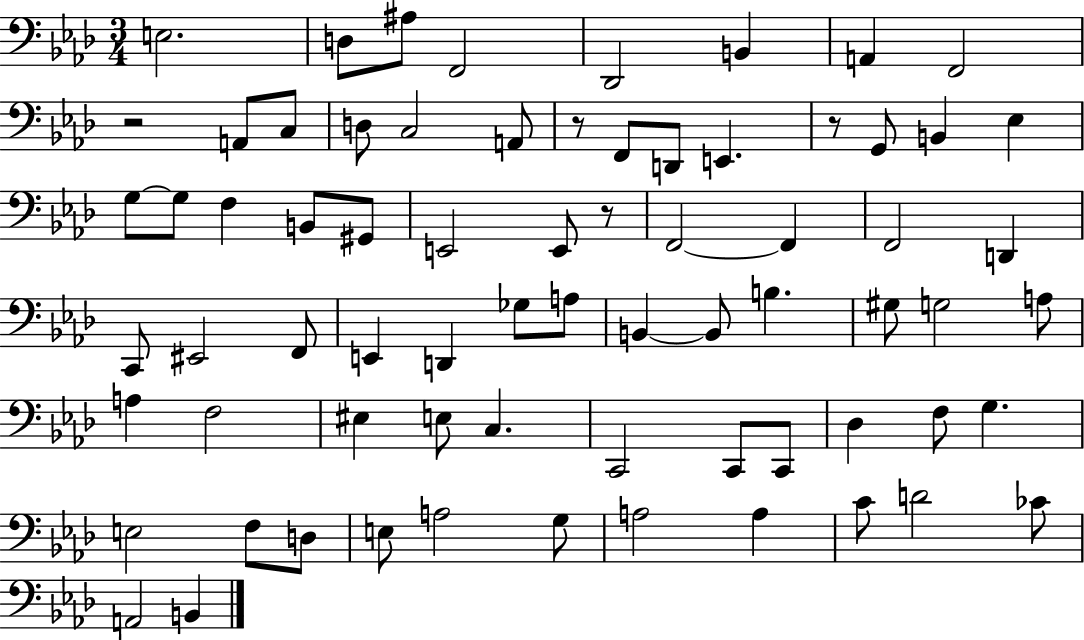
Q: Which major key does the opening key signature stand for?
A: Ab major